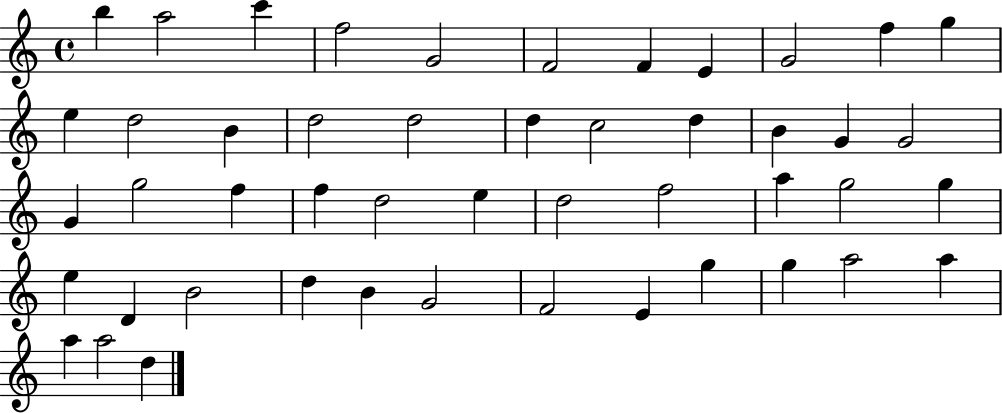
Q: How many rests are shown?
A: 0